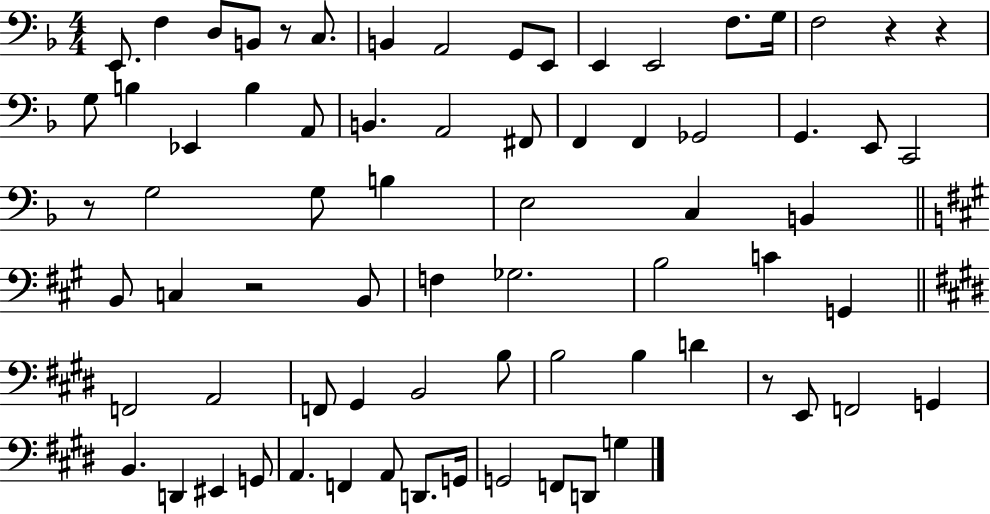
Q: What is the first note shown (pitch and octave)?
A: E2